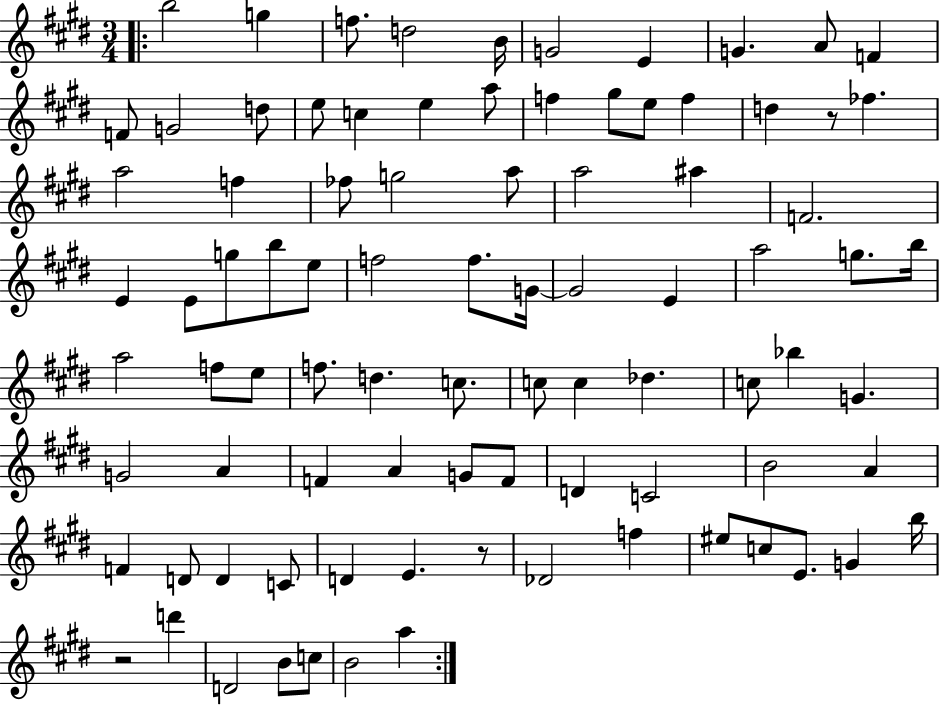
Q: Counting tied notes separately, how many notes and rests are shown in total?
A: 88